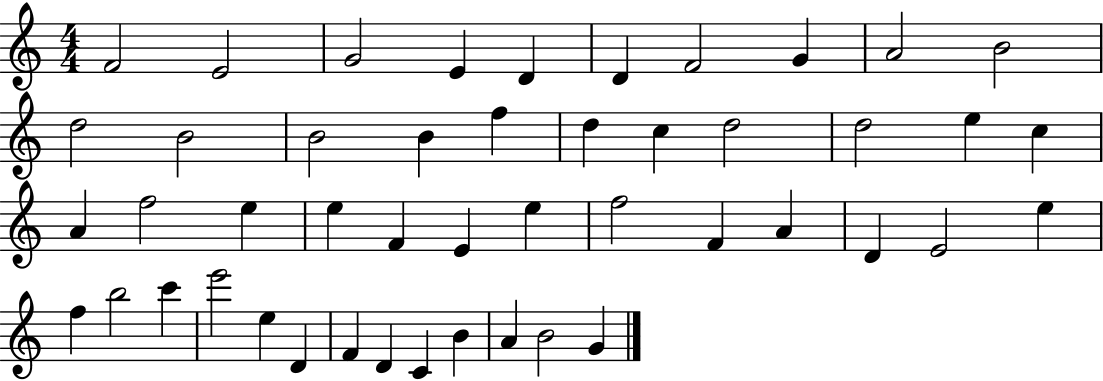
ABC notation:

X:1
T:
M:4/4
L:1/8
K:C
F4 E4 | G4 E2 D2 | D2 F4 G2 | A4 B4 |
d4 B4 | B4 B2 f2 | d2 c2 d4 | d4 e2 c2 |
A2 f4 e2 | e2 F2 E2 e2 | f4 F2 A2 | D2 E4 e2 |
f2 b4 c'2 | e'4 e2 D2 | F2 D2 C2 B2 | A2 B4 G2 |]